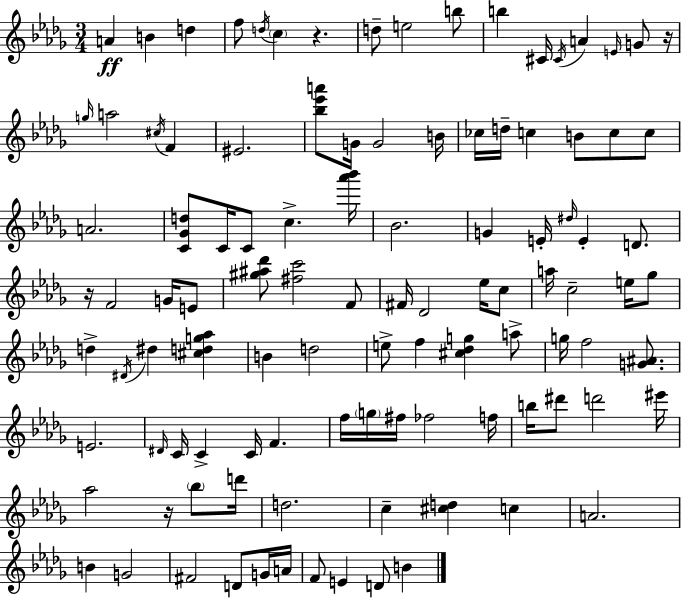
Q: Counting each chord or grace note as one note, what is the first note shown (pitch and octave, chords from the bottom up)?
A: A4